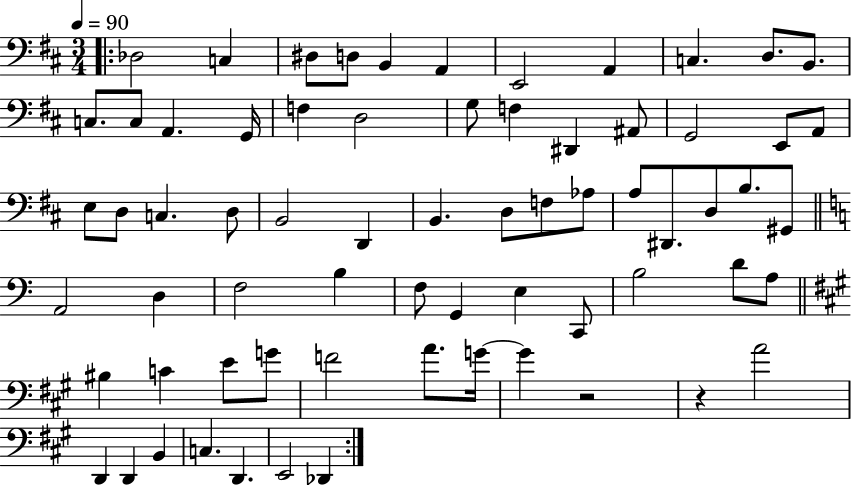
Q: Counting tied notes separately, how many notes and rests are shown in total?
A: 68